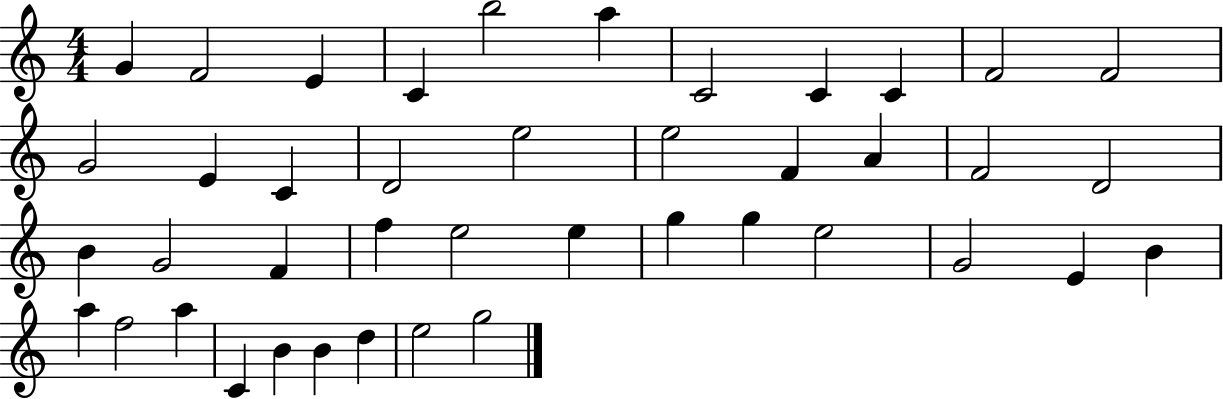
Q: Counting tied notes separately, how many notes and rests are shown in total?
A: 42